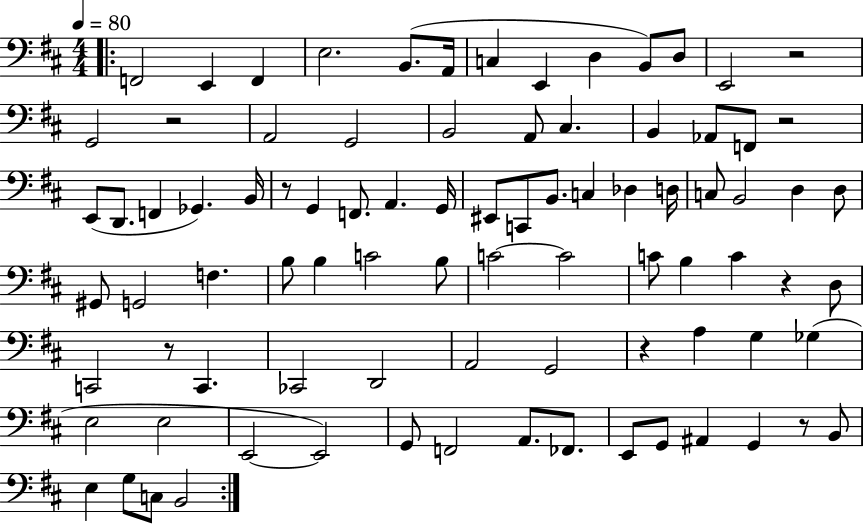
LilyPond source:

{
  \clef bass
  \numericTimeSignature
  \time 4/4
  \key d \major
  \tempo 4 = 80
  \repeat volta 2 { \bar ".|:" f,2 e,4 f,4 | e2. b,8.( a,16 | c4 e,4 d4 b,8) d8 | e,2 r2 | \break g,2 r2 | a,2 g,2 | b,2 a,8 cis4. | b,4 aes,8 f,8 r2 | \break e,8( d,8. f,4 ges,4.) b,16 | r8 g,4 f,8. a,4. g,16 | eis,8 c,8 b,8. c4 des4 d16 | c8 b,2 d4 d8 | \break gis,8 g,2 f4. | b8 b4 c'2 b8 | c'2~ c'2 | c'8 b4 c'4 r4 d8 | \break c,2 r8 c,4. | ces,2 d,2 | a,2 g,2 | r4 a4 g4 ges4( | \break e2 e2 | e,2~ e,2) | g,8 f,2 a,8. fes,8. | e,8 g,8 ais,4 g,4 r8 b,8 | \break e4 g8 c8 b,2 | }
}